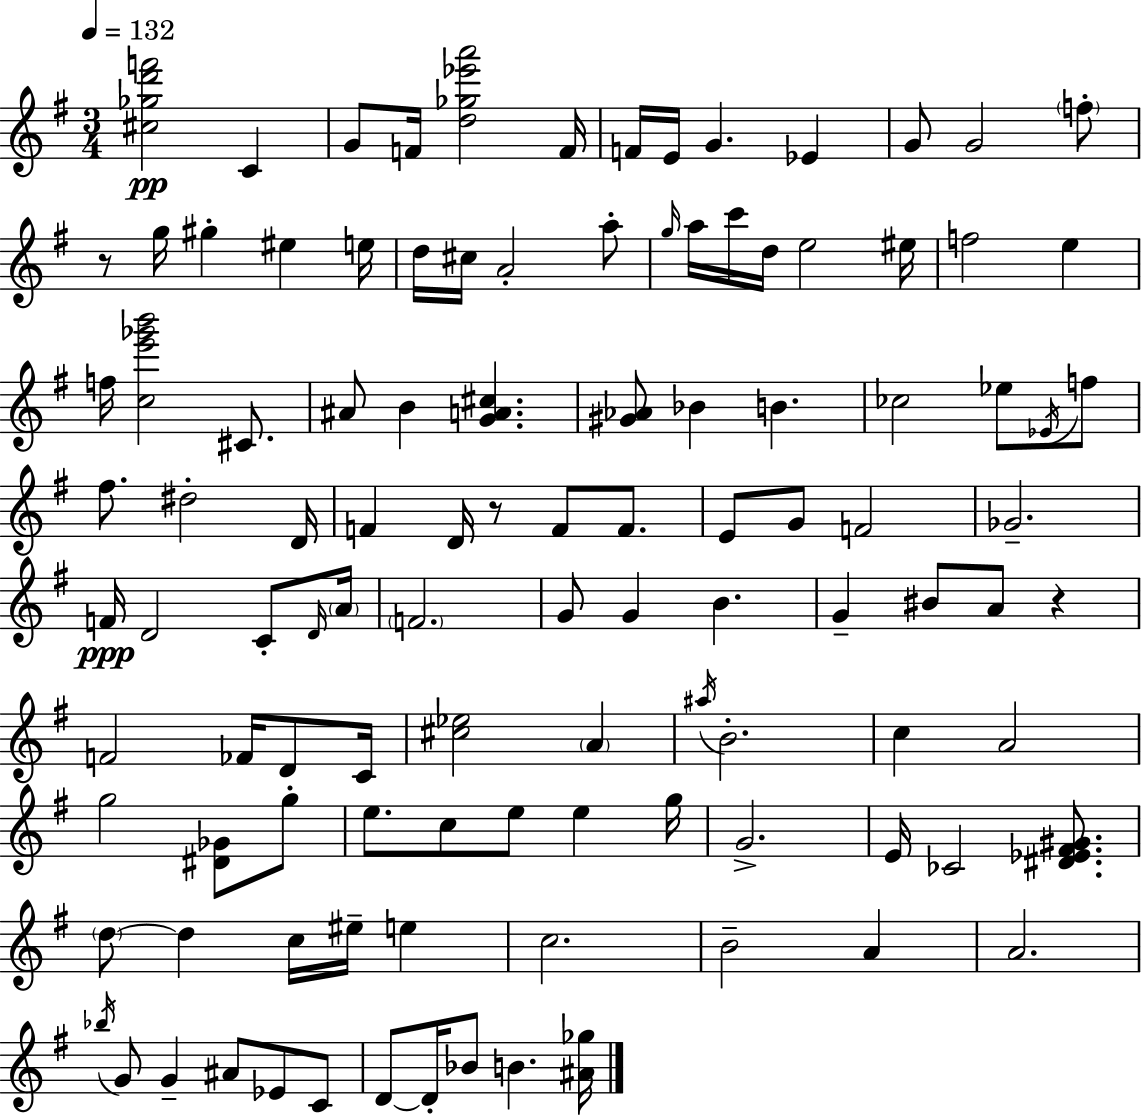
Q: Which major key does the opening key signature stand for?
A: G major